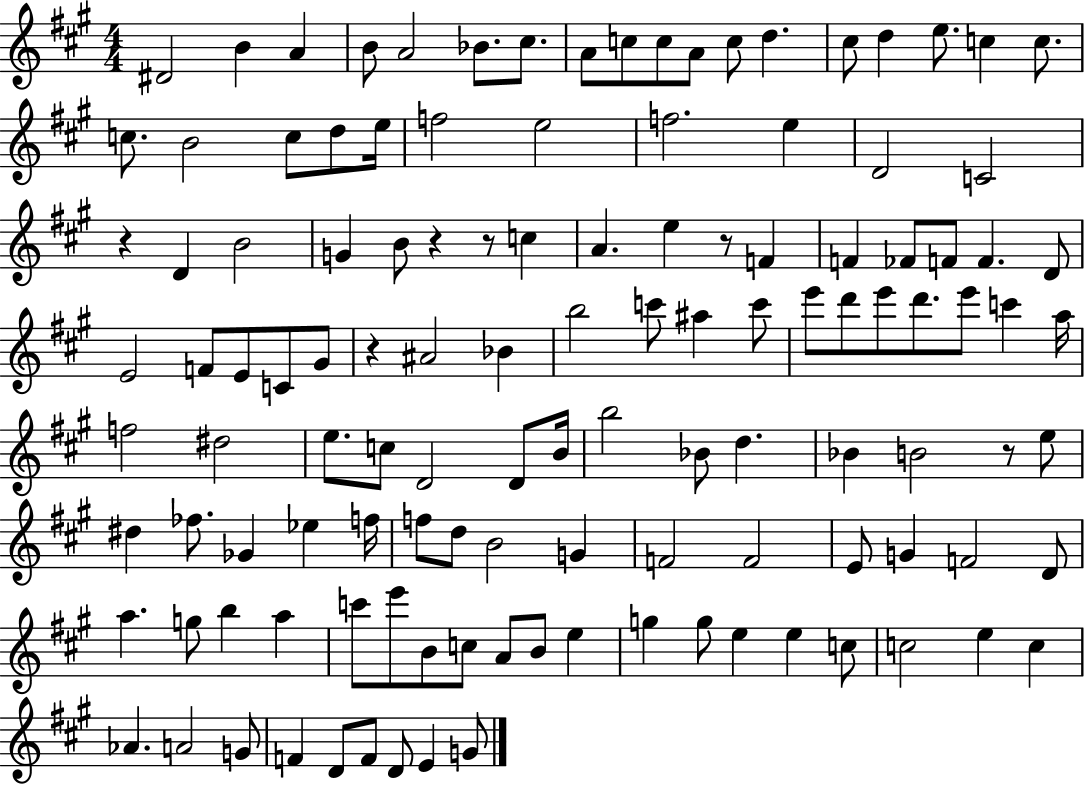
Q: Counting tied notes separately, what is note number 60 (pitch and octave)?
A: A5